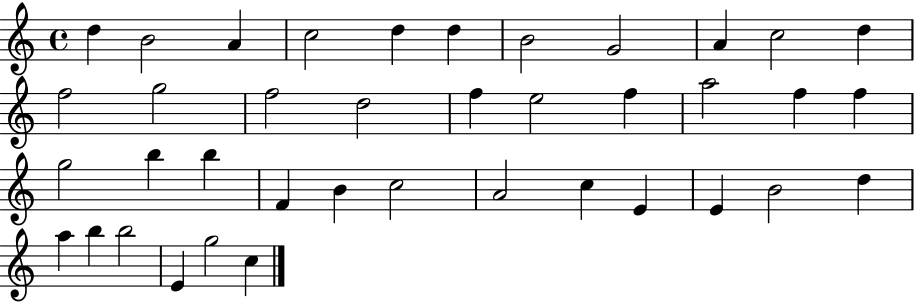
{
  \clef treble
  \time 4/4
  \defaultTimeSignature
  \key c \major
  d''4 b'2 a'4 | c''2 d''4 d''4 | b'2 g'2 | a'4 c''2 d''4 | \break f''2 g''2 | f''2 d''2 | f''4 e''2 f''4 | a''2 f''4 f''4 | \break g''2 b''4 b''4 | f'4 b'4 c''2 | a'2 c''4 e'4 | e'4 b'2 d''4 | \break a''4 b''4 b''2 | e'4 g''2 c''4 | \bar "|."
}